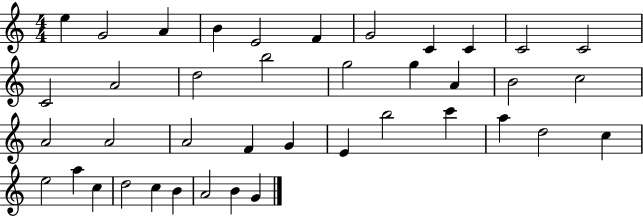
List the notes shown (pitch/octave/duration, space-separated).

E5/q G4/h A4/q B4/q E4/h F4/q G4/h C4/q C4/q C4/h C4/h C4/h A4/h D5/h B5/h G5/h G5/q A4/q B4/h C5/h A4/h A4/h A4/h F4/q G4/q E4/q B5/h C6/q A5/q D5/h C5/q E5/h A5/q C5/q D5/h C5/q B4/q A4/h B4/q G4/q